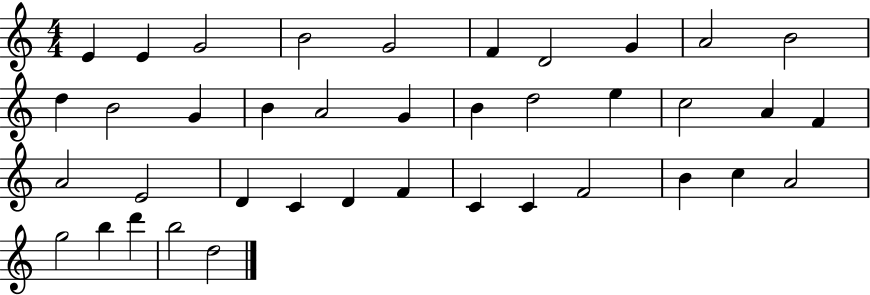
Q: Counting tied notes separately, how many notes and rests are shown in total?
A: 39